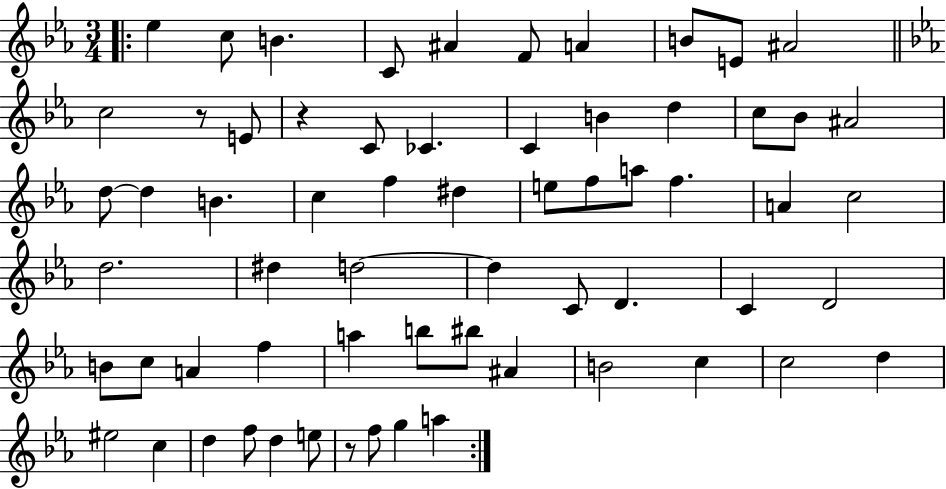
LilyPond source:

{
  \clef treble
  \numericTimeSignature
  \time 3/4
  \key ees \major
  \repeat volta 2 { \bar ".|:" ees''4 c''8 b'4. | c'8 ais'4 f'8 a'4 | b'8 e'8 ais'2 | \bar "||" \break \key c \minor c''2 r8 e'8 | r4 c'8 ces'4. | c'4 b'4 d''4 | c''8 bes'8 ais'2 | \break d''8~ d''4 b'4. | c''4 f''4 dis''4 | e''8 f''8 a''8 f''4. | a'4 c''2 | \break d''2. | dis''4 d''2~ | d''4 c'8 d'4. | c'4 d'2 | \break b'8 c''8 a'4 f''4 | a''4 b''8 bis''8 ais'4 | b'2 c''4 | c''2 d''4 | \break eis''2 c''4 | d''4 f''8 d''4 e''8 | r8 f''8 g''4 a''4 | }
}